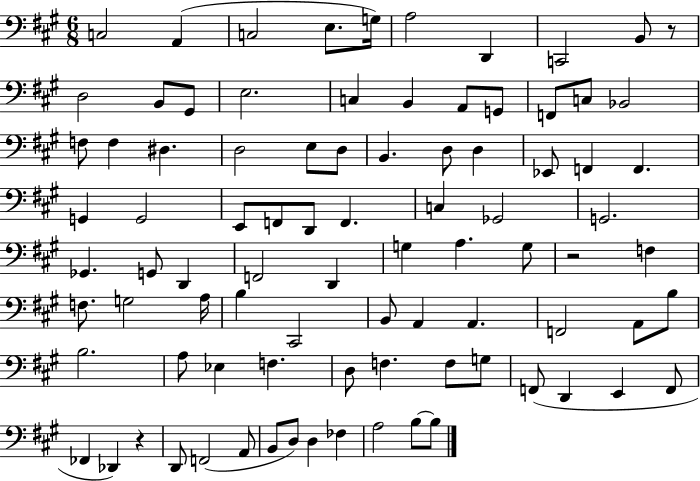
X:1
T:
M:6/8
L:1/8
K:A clef=bass
=C,4 (A,,2 | =C,4 E,3/2 =G,/2) | A,4 D,,2 | =C,,4 B,, z |
D,4 B,, G,, | E,6 | =C,2 B,,2 A,, =G,, | =F,, =C, _B,,4 |
=F, =F,2 ^D,3 | D,4 E, D, | B,,3 D, D,2 | _E,, =F,,2 =F,,3 |
=G,,2 =G,,4 | E,, =F,, D,, =F,,3 | =C,2 _G,,4 | =G,,6 |
_G,,3 =G,, D,,2 | =F,,4 D,,2 | =G,2 A,3 =G, | z4 =F,2 |
=F,3/2 =G,4 A,/2 | B,2 C,,4 | B,, A,,2 A,,3 | =F,,4 A,, B, |
B,6 | A, _E,2 =F,3 | D, =F,3 =F, =G, | (=F,, D,,2 E,,2 =F,, |
_F,,2 _D,,2) z2 | D,, (=F,,4 A,, | B,, D,) D,2 _F,2 | A,4 B,- B, |]